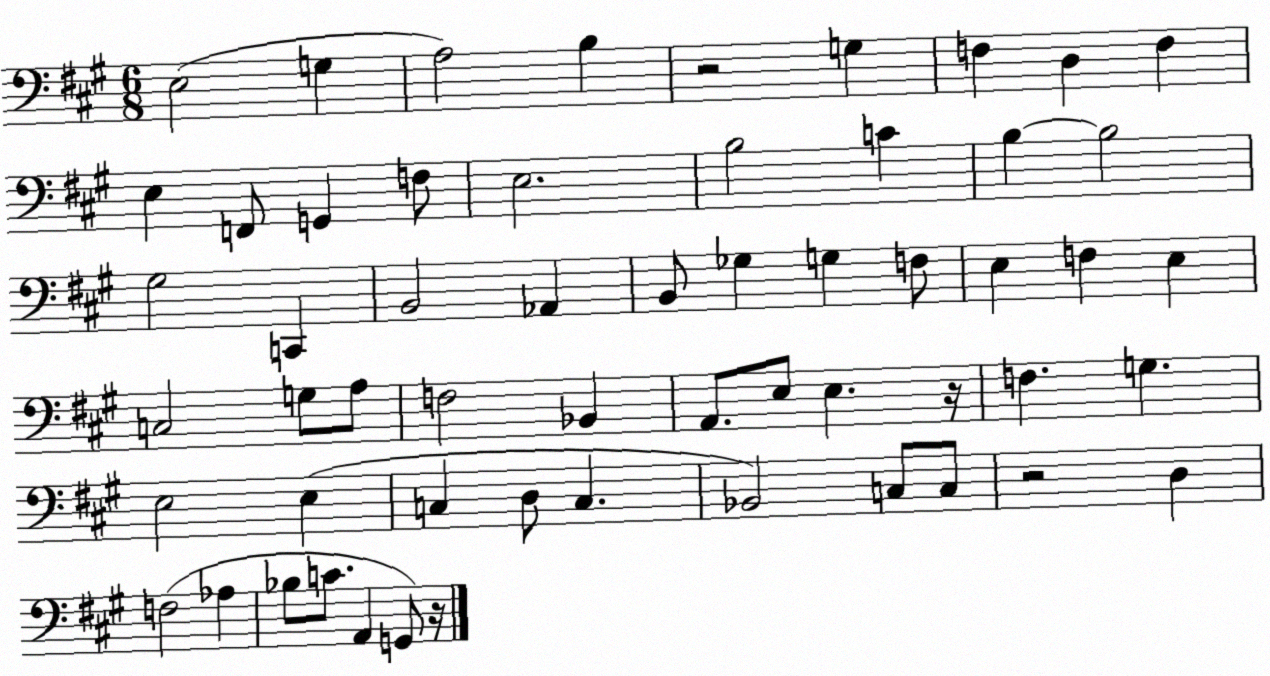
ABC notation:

X:1
T:
M:6/8
L:1/8
K:A clef=bass
(E,4 =G,2 | A,4) B,2 | z4 =G,2 | =F,2 D,2 =F,2 |
E,2 =F,, =G,,2 =F, | E,6 | B,4 =C2 | B,2- B,4 |
G,4 =C,,2 | B,,4 _A,,2 | B,, _G,2 =G,2 =F, | E,2 =F,2 E,2 |
=C,4 =G, A, | =F,4 _B,,2 | A,,3/2 E, E,3 z/2 | =F,3 =G,3 |
E,4 (E,2 | =C,2 D, =C,3 | _B,,4) =C, =C, | z4 D,2 |
(=F,4 _A,2 | _B, =C3/2 A,,2 =G,,) z/2 |]